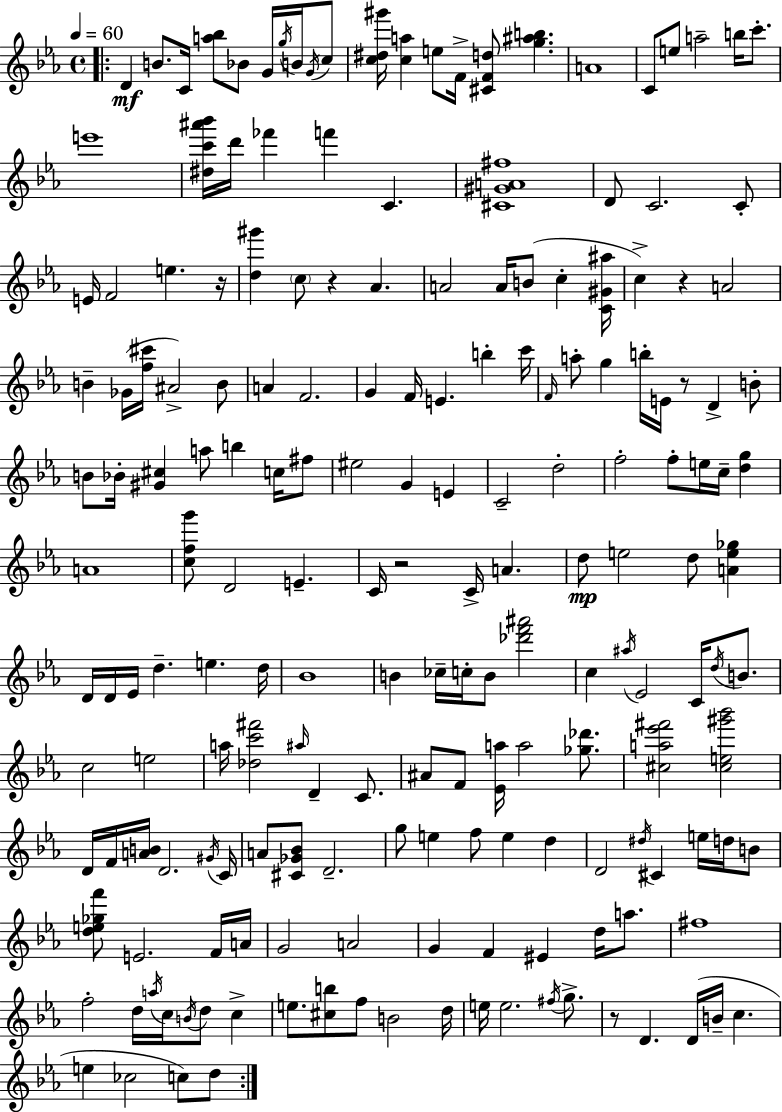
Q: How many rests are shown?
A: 6